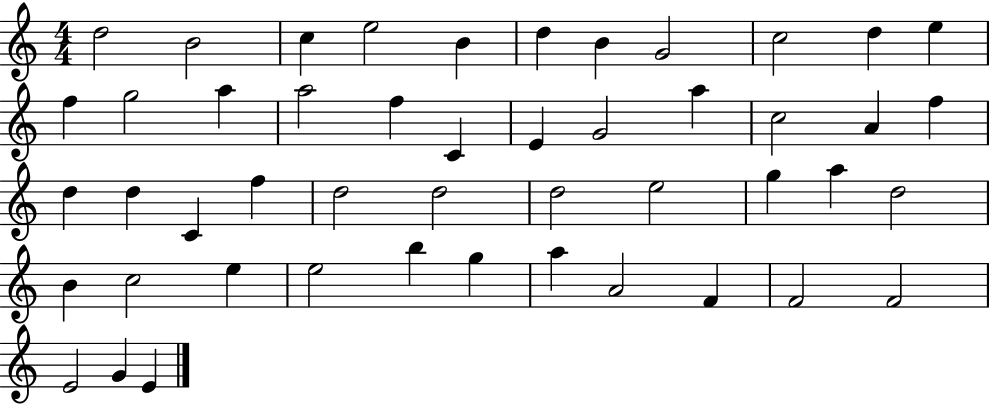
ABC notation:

X:1
T:
M:4/4
L:1/8
K:C
d4 B4 | c2 e4 B2 | d2 B2 G4 | c4 d2 e2 |
f2 g4 a2 | a4 f2 C2 | E2 G4 a2 | c4 A2 f2 |
d2 d2 C2 f2 | d4 d4 | d4 e4 | g2 a2 d4 |
B2 c4 e2 | e4 b2 g2 | a2 A4 F2 | F4 F4 |
E4 G2 E2 |]